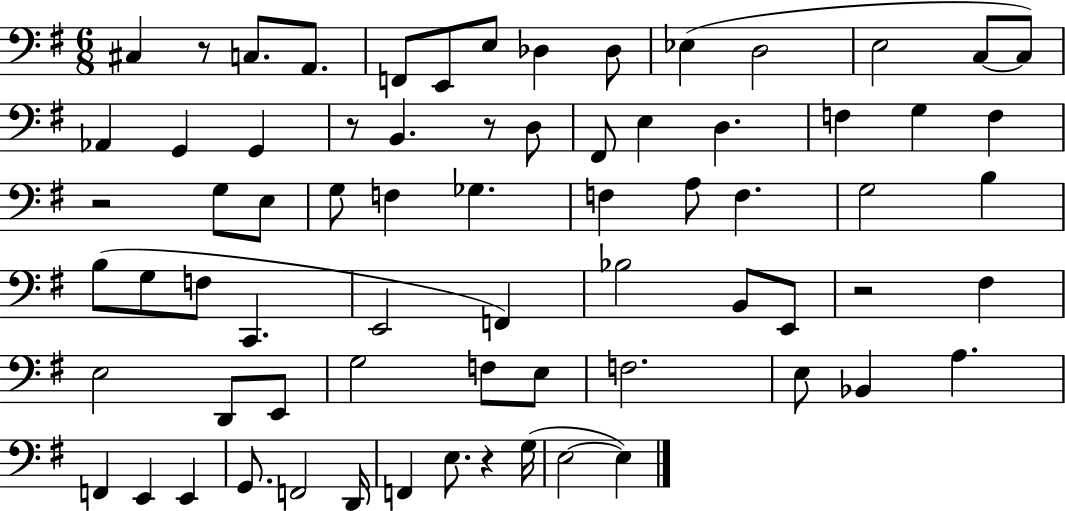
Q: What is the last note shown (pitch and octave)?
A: E3